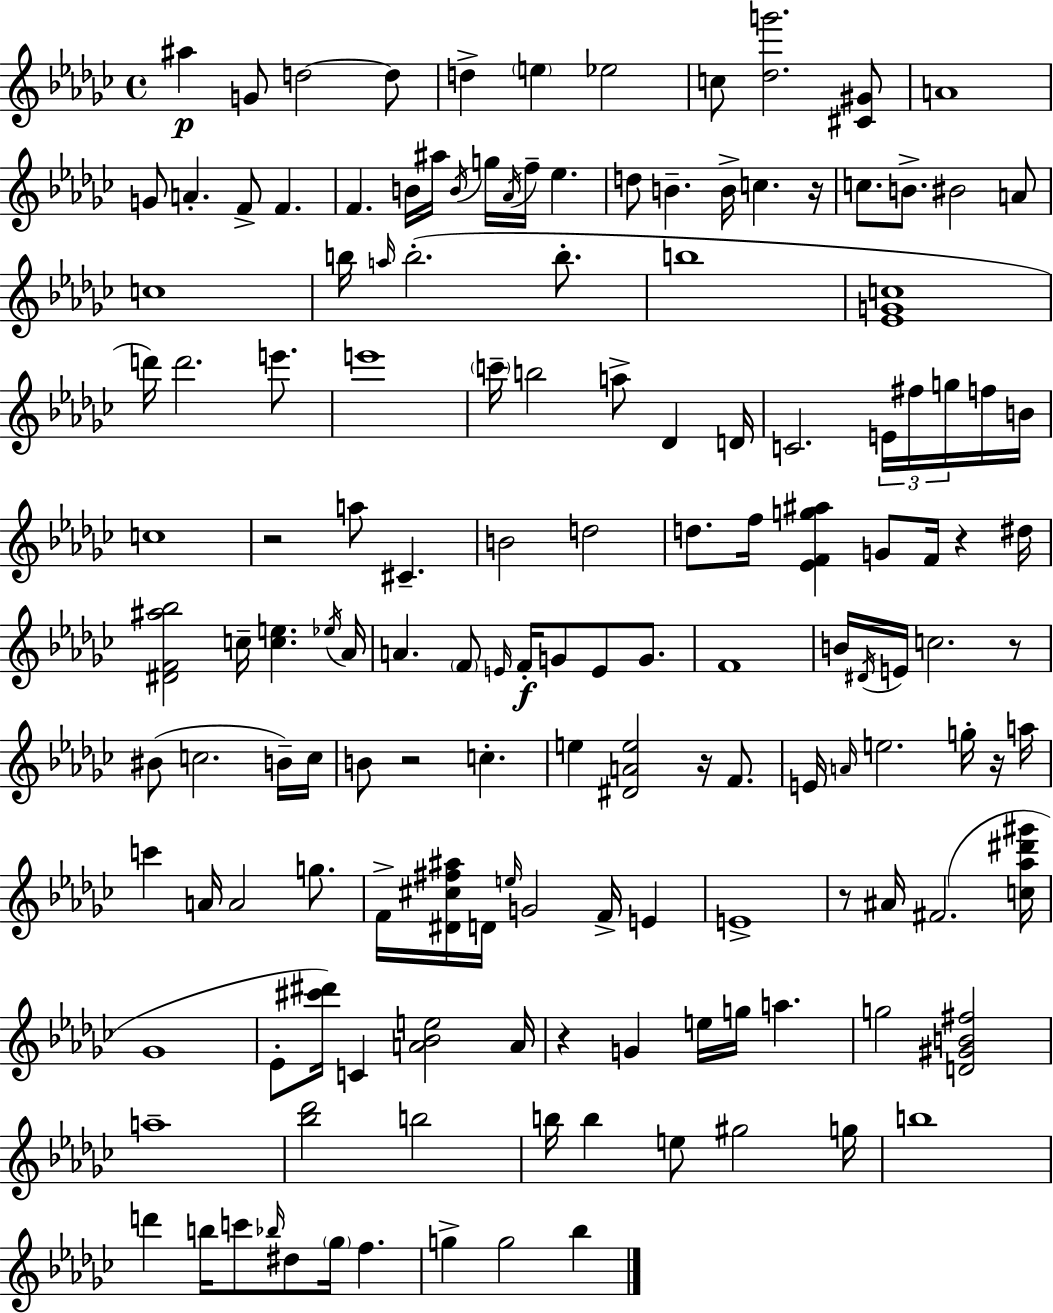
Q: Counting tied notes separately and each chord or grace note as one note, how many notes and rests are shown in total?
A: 150